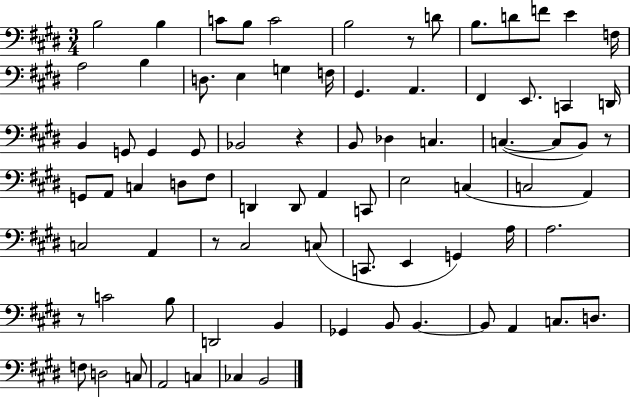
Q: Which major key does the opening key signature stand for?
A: E major